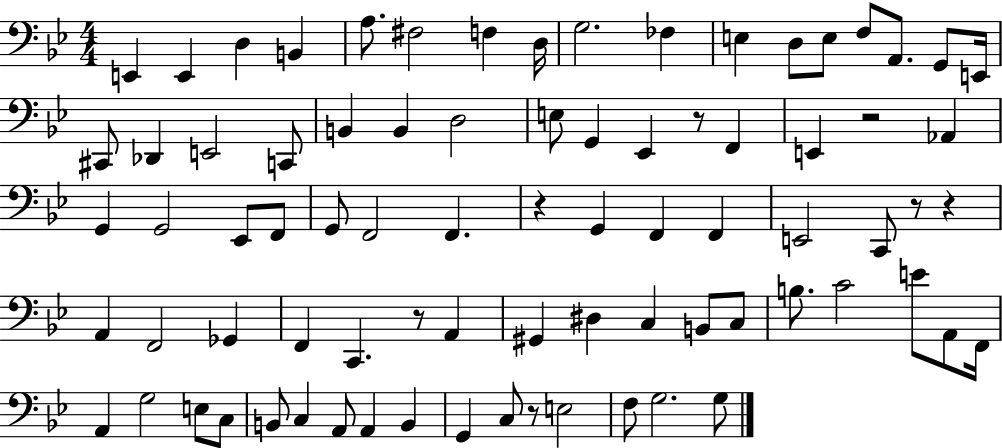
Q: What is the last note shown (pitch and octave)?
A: G3